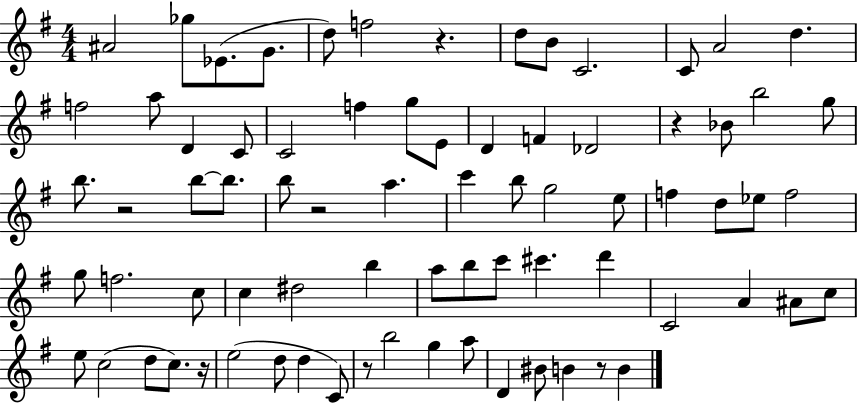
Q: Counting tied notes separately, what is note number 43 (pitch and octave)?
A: C5